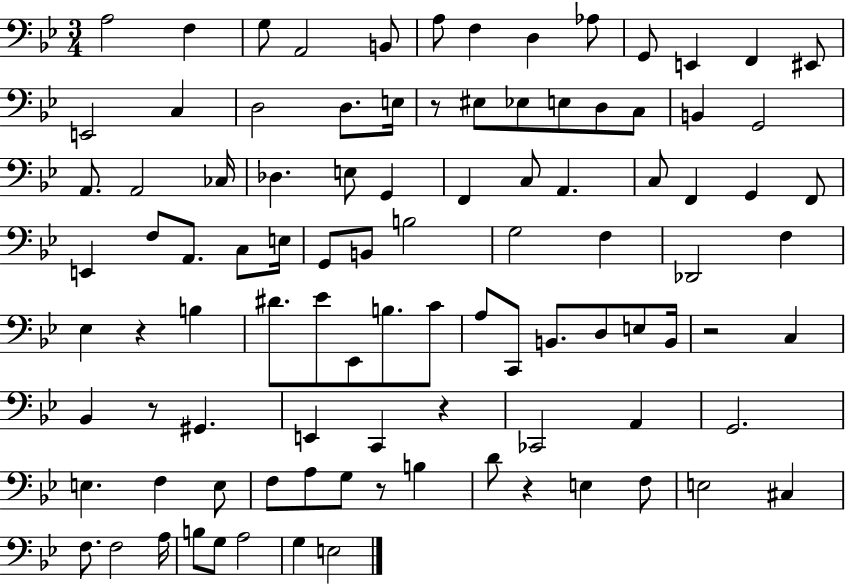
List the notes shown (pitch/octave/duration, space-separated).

A3/h F3/q G3/e A2/h B2/e A3/e F3/q D3/q Ab3/e G2/e E2/q F2/q E#2/e E2/h C3/q D3/h D3/e. E3/s R/e E#3/e Eb3/e E3/e D3/e C3/e B2/q G2/h A2/e. A2/h Cb3/s Db3/q. E3/e G2/q F2/q C3/e A2/q. C3/e F2/q G2/q F2/e E2/q F3/e A2/e. C3/e E3/s G2/e B2/e B3/h G3/h F3/q Db2/h F3/q Eb3/q R/q B3/q D#4/e. Eb4/e Eb2/e B3/e. C4/e A3/e C2/e B2/e. D3/e E3/e B2/s R/h C3/q Bb2/q R/e G#2/q. E2/q C2/q R/q Cb2/h A2/q G2/h. E3/q. F3/q E3/e F3/e A3/e G3/e R/e B3/q D4/e R/q E3/q F3/e E3/h C#3/q F3/e. F3/h A3/s B3/e G3/e A3/h G3/q E3/h